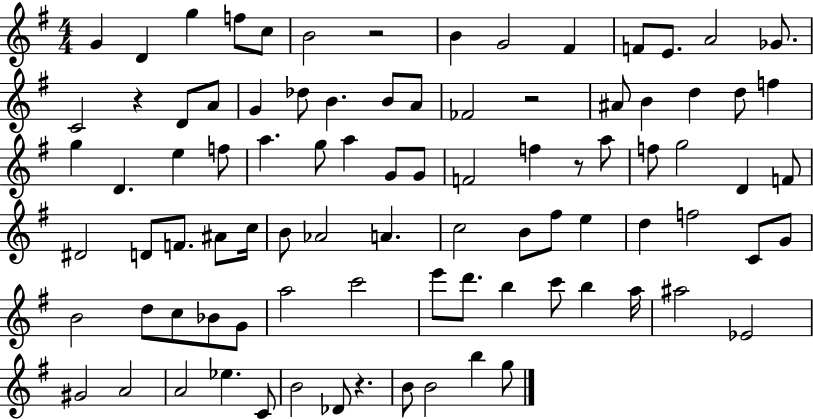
{
  \clef treble
  \numericTimeSignature
  \time 4/4
  \key g \major
  g'4 d'4 g''4 f''8 c''8 | b'2 r2 | b'4 g'2 fis'4 | f'8 e'8. a'2 ges'8. | \break c'2 r4 d'8 a'8 | g'4 des''8 b'4. b'8 a'8 | fes'2 r2 | ais'8 b'4 d''4 d''8 f''4 | \break g''4 d'4. e''4 f''8 | a''4. g''8 a''4 g'8 g'8 | f'2 f''4 r8 a''8 | f''8 g''2 d'4 f'8 | \break dis'2 d'8 f'8. ais'8 c''16 | b'8 aes'2 a'4. | c''2 b'8 fis''8 e''4 | d''4 f''2 c'8 g'8 | \break b'2 d''8 c''8 bes'8 g'8 | a''2 c'''2 | e'''8 d'''8. b''4 c'''8 b''4 a''16 | ais''2 ees'2 | \break gis'2 a'2 | a'2 ees''4. c'8 | b'2 des'8 r4. | b'8 b'2 b''4 g''8 | \break \bar "|."
}